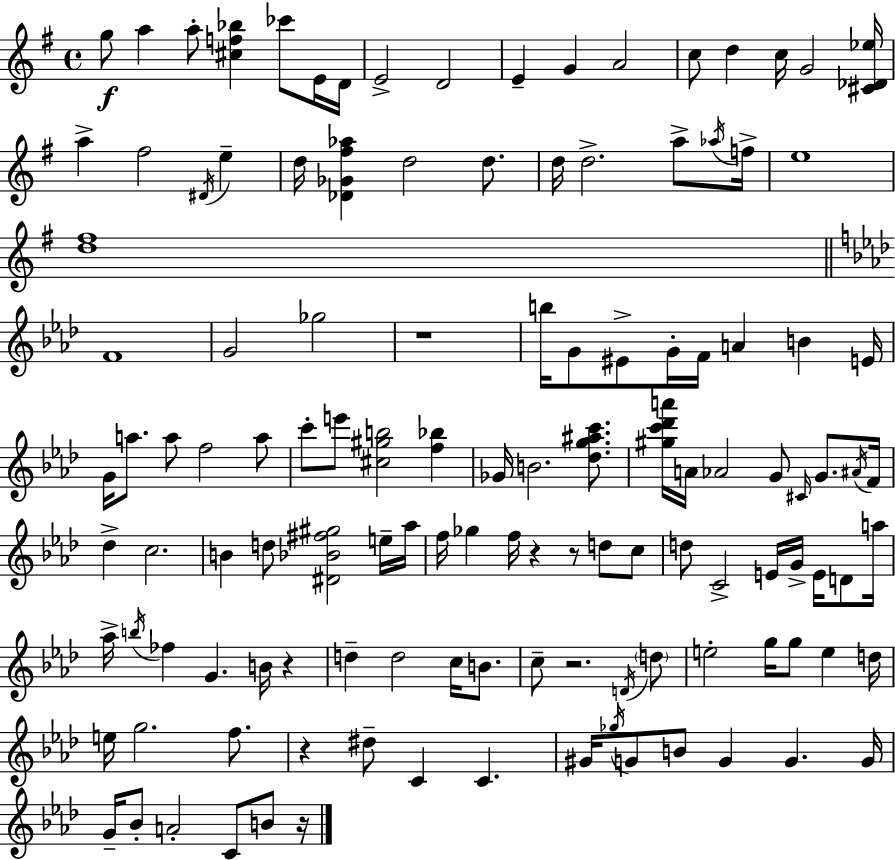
G5/e A5/q A5/e [C#5,F5,Bb5]/q Cb6/e E4/s D4/s E4/h D4/h E4/q G4/q A4/h C5/e D5/q C5/s G4/h [C#4,Db4,Eb5]/s A5/q F#5/h {D#4/s} E5/q D5/s [Db4,Gb4,F#5,Ab5]/q D5/h D5/e. D5/s D5/h. A5/e {Ab5/s} F5/s E5/w [D5,F#5]/w F4/w G4/h Gb5/h R/w B5/s G4/e E#4/e G4/s F4/s A4/q B4/q E4/s G4/s A5/e. A5/e F5/h A5/e C6/e E6/e [C#5,G#5,B5]/h [F5,Bb5]/q Gb4/s B4/h. [Db5,G5,A#5,C6]/e. [G#5,C6,Db6,A6]/s A4/s Ab4/h G4/e {C#4/s} G4/e. {A#4/s} F4/s Db5/q C5/h. B4/q D5/e [D#4,Bb4,F#5,G#5]/h E5/s Ab5/s F5/s Gb5/q F5/s R/q R/e D5/e C5/e D5/e C4/h E4/s G4/s E4/s D4/e A5/s Ab5/s {B5/s} Fb5/q G4/q. B4/s R/q D5/q D5/h C5/s B4/e. C5/e R/h. {D4/s} D5/e E5/h G5/s G5/e E5/q D5/s E5/s G5/h. F5/e. R/q D#5/e C4/q C4/q. G#4/s {Gb5/s} G4/e B4/e G4/q G4/q. G4/s G4/s Bb4/e A4/h C4/e B4/e R/s